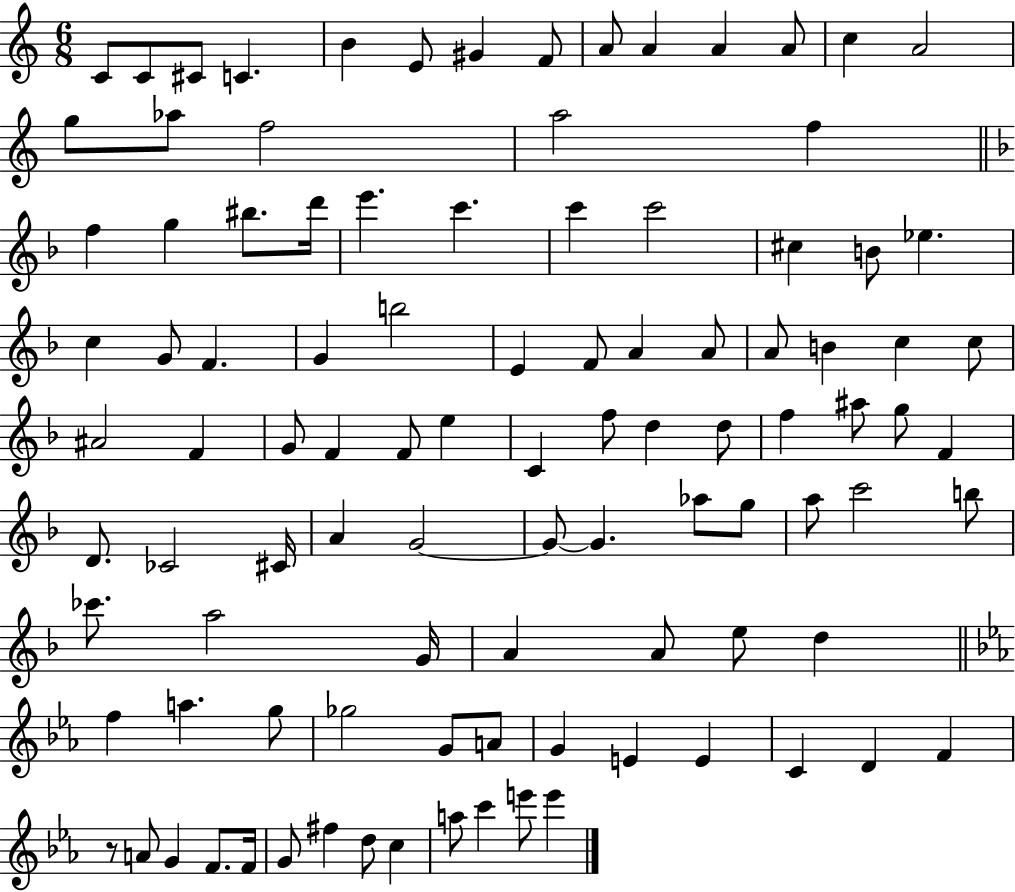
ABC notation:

X:1
T:
M:6/8
L:1/8
K:C
C C ^C =C3 | B2 E ^G2 F | A A2 A2 A | c2 A4 |
g _a f4 | a4 f2 ||
K:Dm
f2 g2 ^b3/2 d'/2 | e'3 c'3 | c'2 c'4 | ^c2 =B _e3 |
c2 G F3 | G2 =b4 | E2 F A2 A | A =B2 c2 c |
^A4 F2 | G F2 F e2 | C2 f d2 d | f2 ^a g F2 |
D3/2 _C4 ^C/2 | A2 G4- | G- G3 _a g | a c'4 =b |
_c'3/2 a4 G/2 | A2 A e d2 ||
K:Eb
f2 =a3 g | _g4 =G =A | G2 =E2 =E2 | C2 D2 F2 |
z =A G2 F3/2 F/2 | G ^f2 d c2 | =a c'2 =e' =e'2 |]